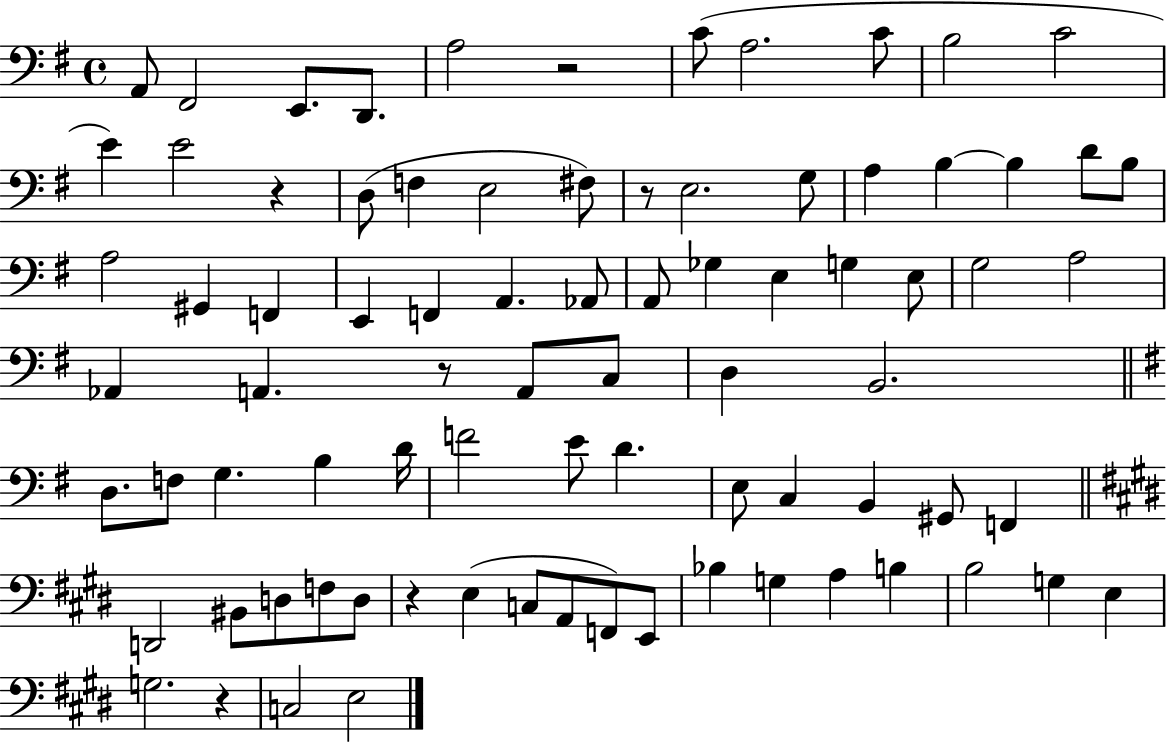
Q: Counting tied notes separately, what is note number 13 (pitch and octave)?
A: D3